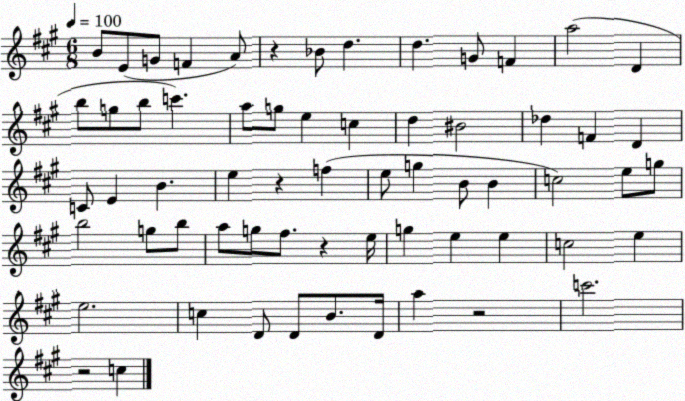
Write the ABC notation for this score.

X:1
T:
M:6/8
L:1/8
Q:1/4=100
K:A
B (E =G =F2 A) | z2 _B d3 | d3 =G =F2 | (a4 D2 |
b =g b =c'3) | a =g e2 =c2 | d2 ^B4 | _d2 =F2 =D2 |
=C E2 B3 | e2 z2 (=f2 | e =g2 B B2 | =c4) e =g |
b4 =g b | a =g f3/2 z2 e/2 | =g2 e2 e2 | =c4 e2 |
e6 | =c2 D D B3/2 D/2 | a2 z4 | =c'6 |
z4 =c2 |]